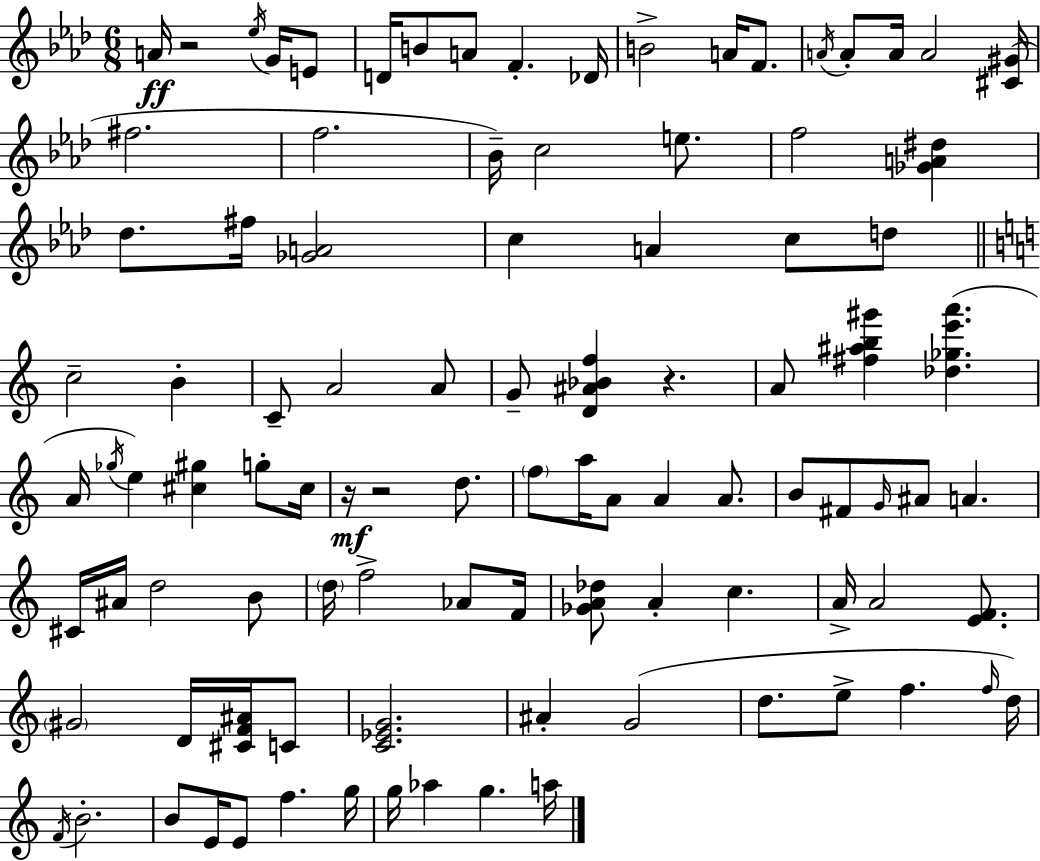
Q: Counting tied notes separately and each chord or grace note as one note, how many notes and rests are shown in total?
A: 99